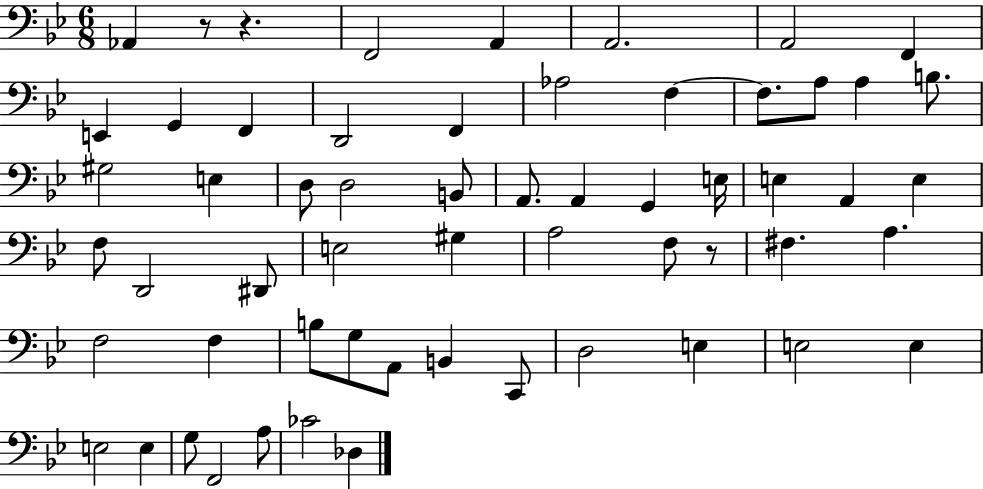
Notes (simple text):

Ab2/q R/e R/q. F2/h A2/q A2/h. A2/h F2/q E2/q G2/q F2/q D2/h F2/q Ab3/h F3/q F3/e. A3/e A3/q B3/e. G#3/h E3/q D3/e D3/h B2/e A2/e. A2/q G2/q E3/s E3/q A2/q E3/q F3/e D2/h D#2/e E3/h G#3/q A3/h F3/e R/e F#3/q. A3/q. F3/h F3/q B3/e G3/e A2/e B2/q C2/e D3/h E3/q E3/h E3/q E3/h E3/q G3/e F2/h A3/e Cb4/h Db3/q